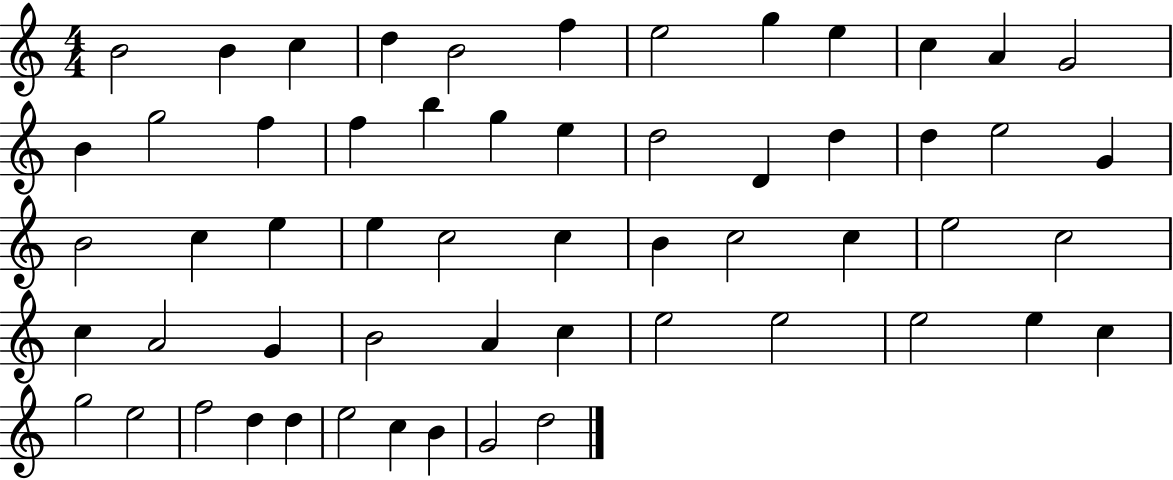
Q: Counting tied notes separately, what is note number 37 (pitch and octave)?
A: C5